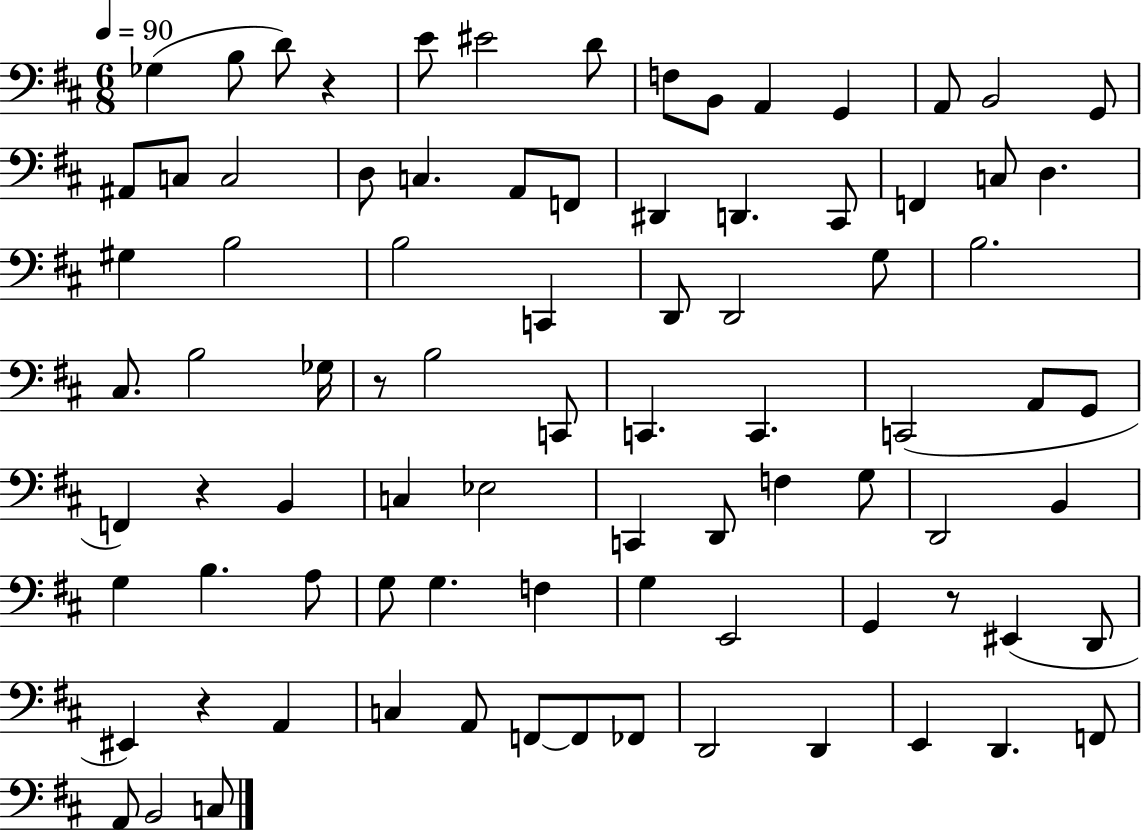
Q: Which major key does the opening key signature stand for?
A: D major